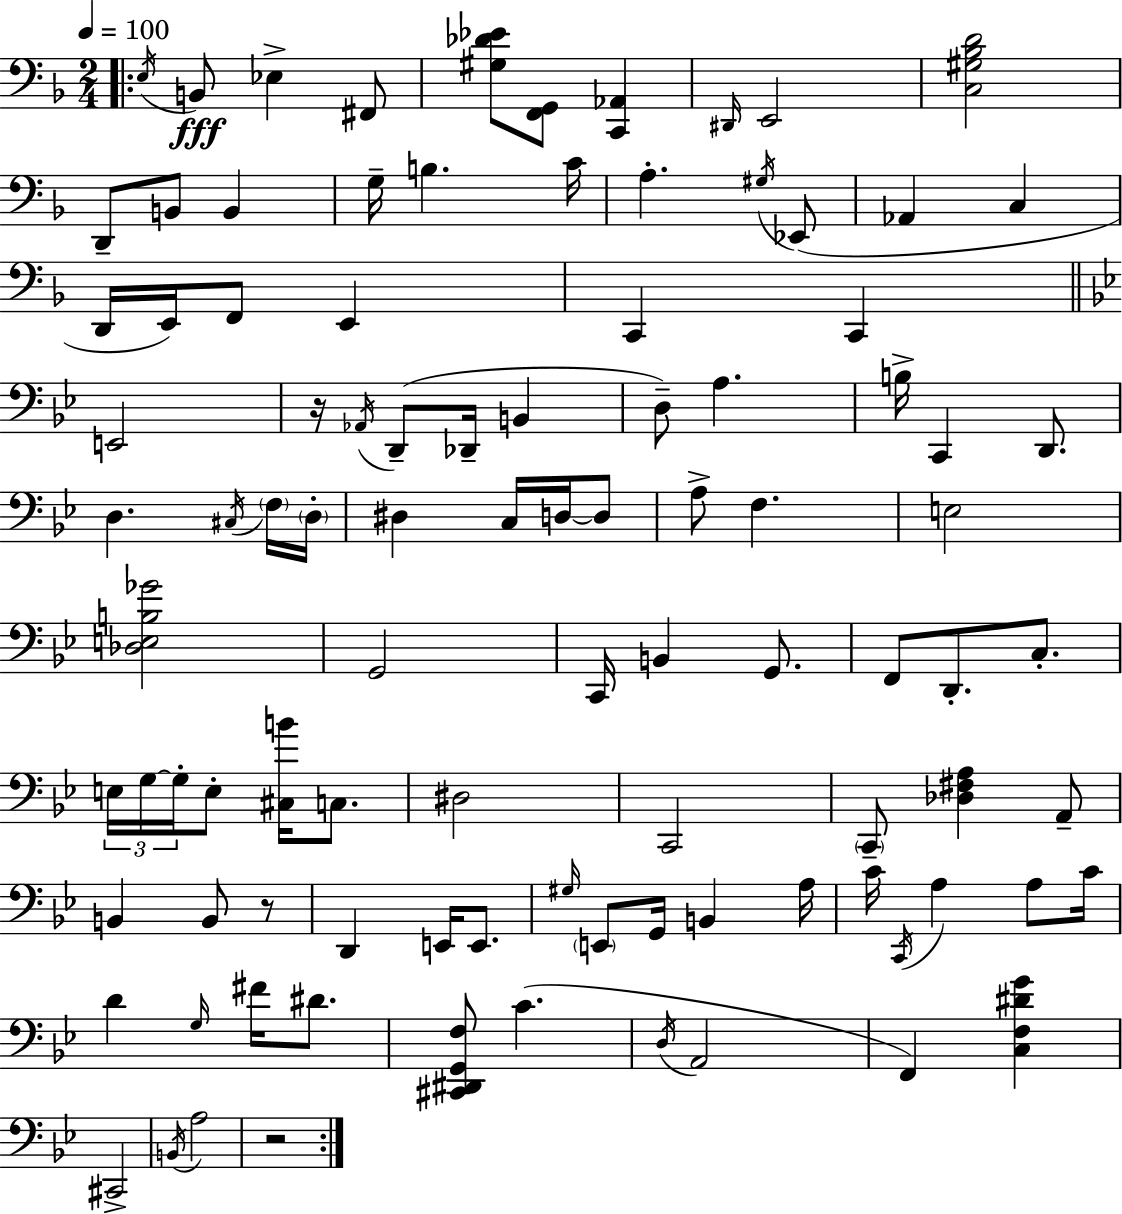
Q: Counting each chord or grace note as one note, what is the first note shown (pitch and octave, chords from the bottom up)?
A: E3